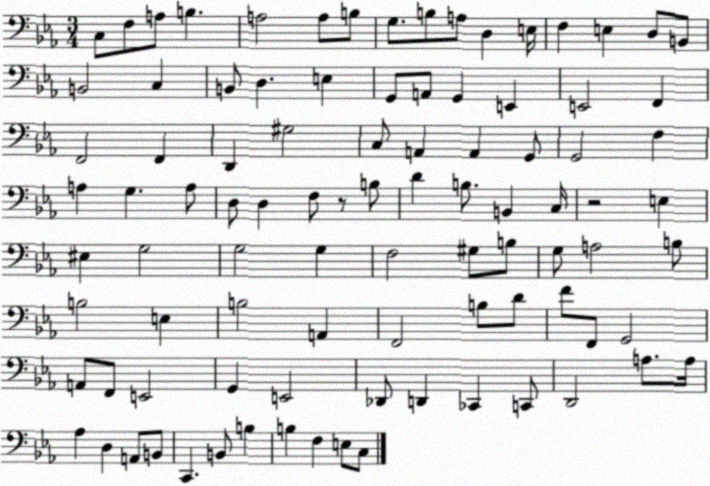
X:1
T:
M:3/4
L:1/8
K:Eb clef=bass
C, F, =A, =B,3 | =A,4 =A, =B, | G,3/2 =B, =A, D,2 =E,/2 | F,2 =E,2 D, =B,, |
=B,,4 C,2 | =B,, D,3 =E,2 | G,, =A,, G,,2 =E,,2 | =E,,4 F,,2 |
F,,4 F,,2 | D,,2 ^G,4 | C, =A,,2 =A,,2 G,, | G,,4 F,2 |
=A,2 G,3 =A, | D, D,2 F, z =B, | D2 =B,3/2 =B,,2 C,/2 | z4 =E,2 |
^E,2 G,4 | G,4 G,2 | F,4 ^G, =B, | G, =A,4 =B, |
=B,4 =E,2 | =B,4 =A,,2 | F,,4 =B, D | F F,, G,,4 |
=A,, F,, =E,,4 | G,,2 =E,,4 | _D,, =D,,2 _C,,2 =C,, | D,,4 =A,3/2 =A,/2 |
A,2 D,2 =A,, =B,, | C,,3 =B,, =B,2 | =B,2 F,2 =E, C, |]